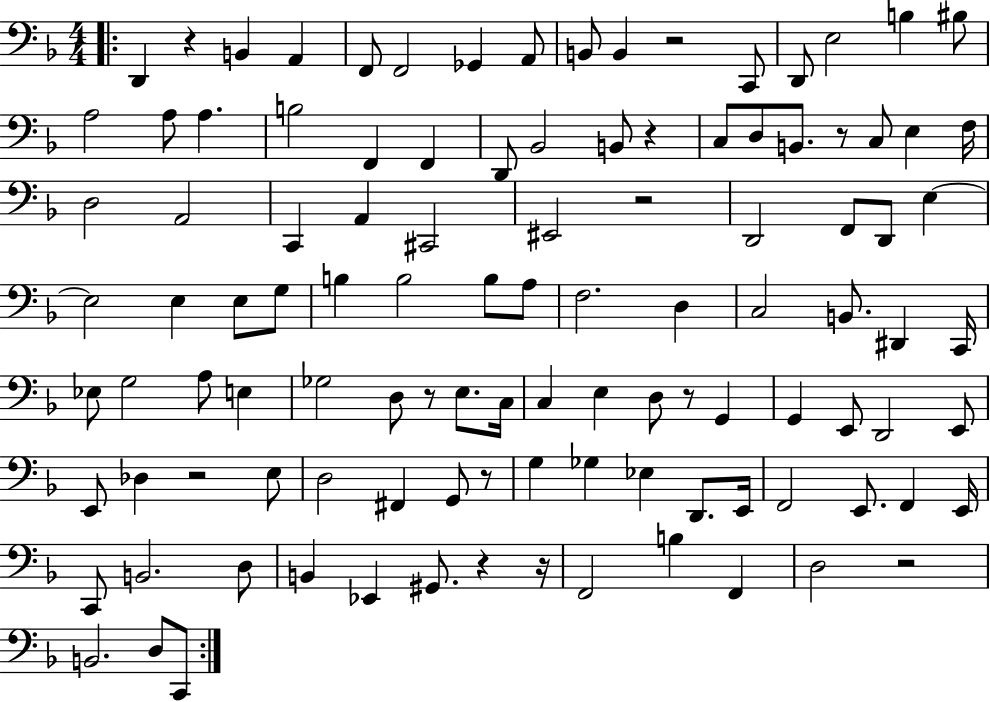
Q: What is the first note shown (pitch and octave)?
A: D2